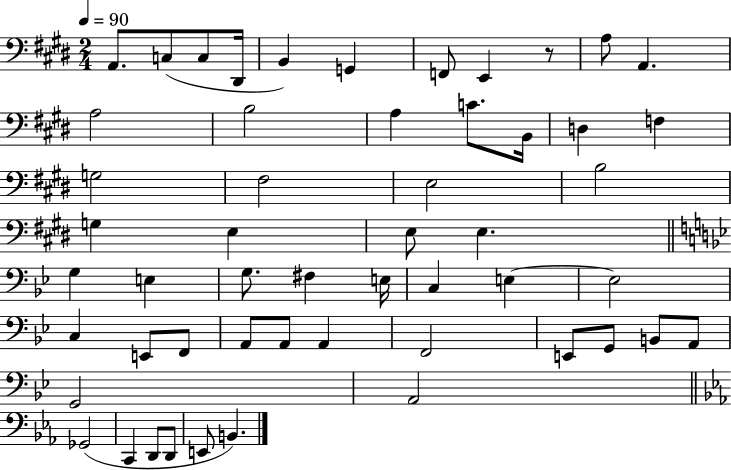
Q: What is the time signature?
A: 2/4